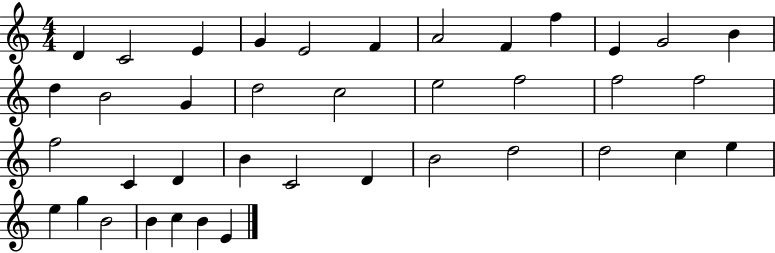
X:1
T:
M:4/4
L:1/8
K:C
D2 C4 E2 | G2 E4 F2 | A4 F2 f2 | E2 G4 B2 |
d2 B4 G2 | d4 c4 | e4 f4 | f4 f4 |
f4 C2 D2 | B2 C4 D2 | B4 d4 | d4 c2 e2 |
e2 g2 B4 | B2 c2 B2 E2 |]